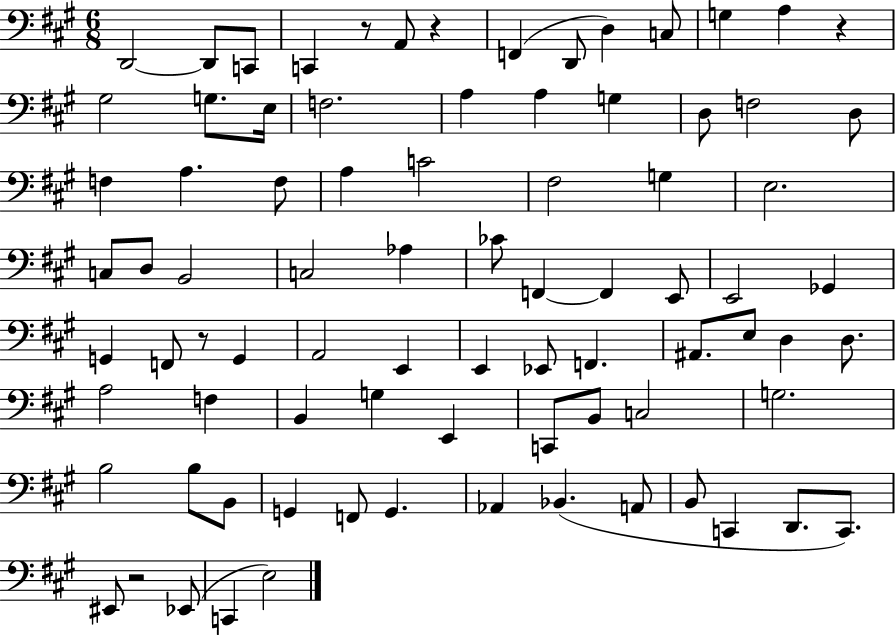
X:1
T:
M:6/8
L:1/8
K:A clef=bass
D,,4- D,, =C,, | =C,,2 z A,, z2 | (=F,,2 D,, D,2) =C, | =G,2 A,2 z2 |
G,4 =G,3/2 E,/2 | =F,6 | A,2 A,2 =G,2 | D, =F,4 D, |
=F,2 A,3 =F, | A,2 =C4 | F,4 =G,2 | E,6 |
=C, D, B,,4 | =C,4 _A,2 | _C =F,,2- =F,,2 E,, | E,,4 _G,,2 |
=G,,2 =F,, z =G,,2 | A,,4 E,,2 | E,,2 _E,, =F,,3 | ^A,,3/2 E, D,2 D,3/2 |
A,4 =F,2 | B,,2 =G,2 E,,2 | =C,, B,, =C,4 | =G,6 |
B,4 B, B,, | =G,,2 =F,, =G,,3 | _A,,2 (_B,,3 =A,, | B,, =C,,2 D,,3/2 =C,,3/2) |
^E,, z4 (_E,, | =C,,2 E,4) |]